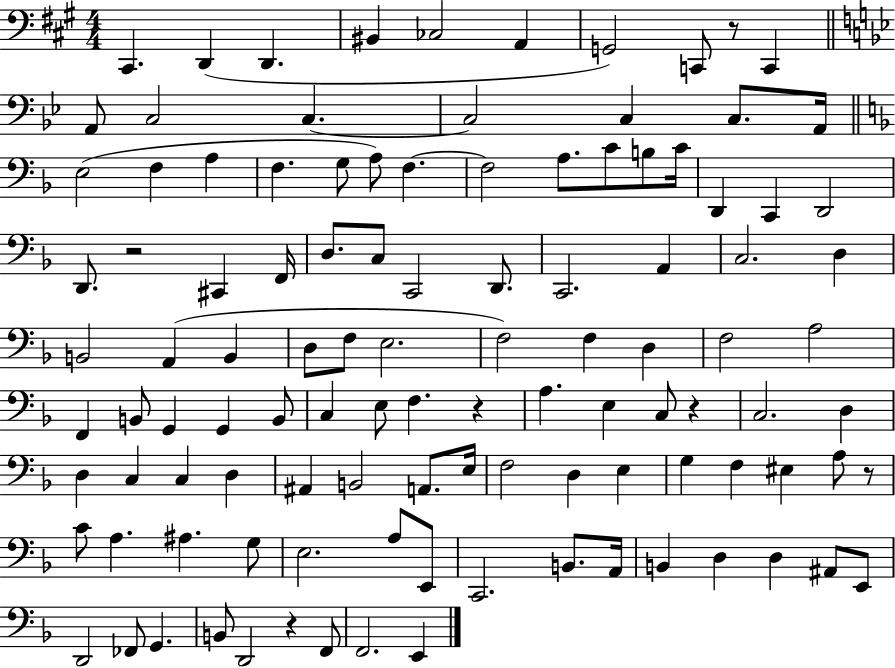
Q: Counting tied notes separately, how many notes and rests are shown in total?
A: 110